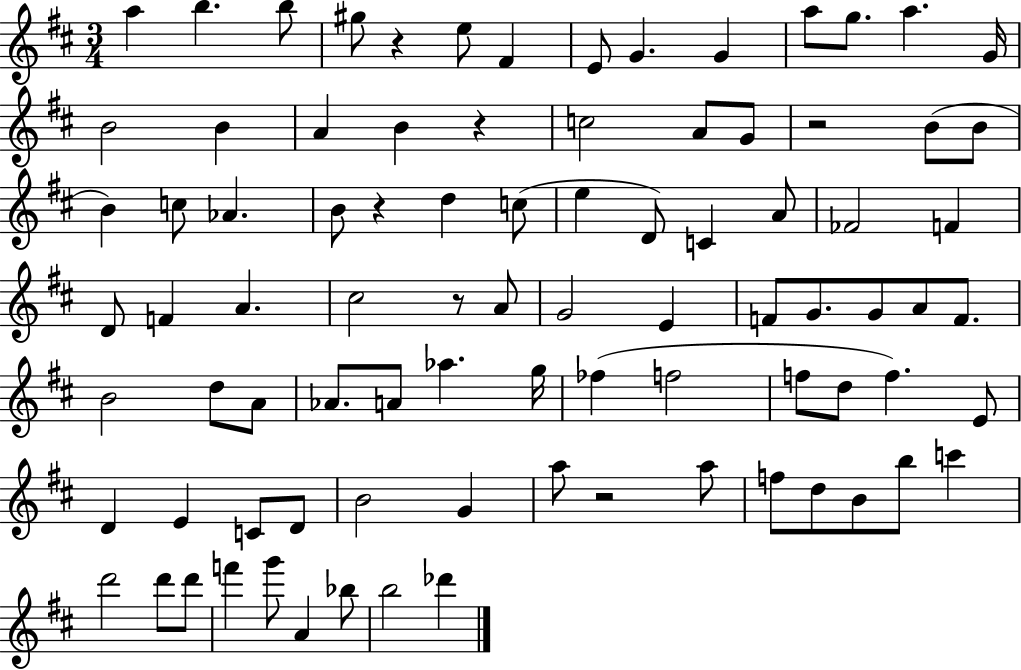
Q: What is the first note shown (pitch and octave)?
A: A5